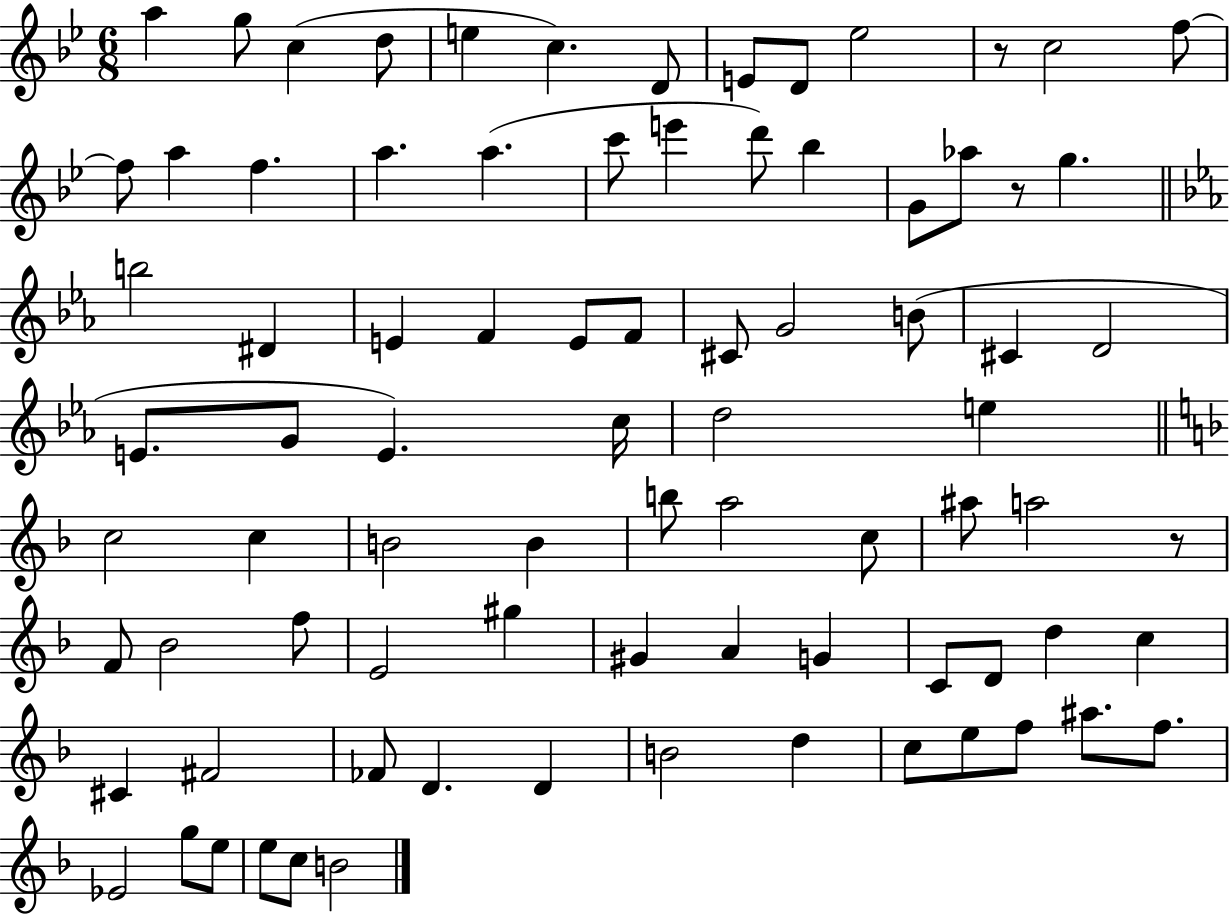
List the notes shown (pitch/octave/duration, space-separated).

A5/q G5/e C5/q D5/e E5/q C5/q. D4/e E4/e D4/e Eb5/h R/e C5/h F5/e F5/e A5/q F5/q. A5/q. A5/q. C6/e E6/q D6/e Bb5/q G4/e Ab5/e R/e G5/q. B5/h D#4/q E4/q F4/q E4/e F4/e C#4/e G4/h B4/e C#4/q D4/h E4/e. G4/e E4/q. C5/s D5/h E5/q C5/h C5/q B4/h B4/q B5/e A5/h C5/e A#5/e A5/h R/e F4/e Bb4/h F5/e E4/h G#5/q G#4/q A4/q G4/q C4/e D4/e D5/q C5/q C#4/q F#4/h Fb4/e D4/q. D4/q B4/h D5/q C5/e E5/e F5/e A#5/e. F5/e. Eb4/h G5/e E5/e E5/e C5/e B4/h